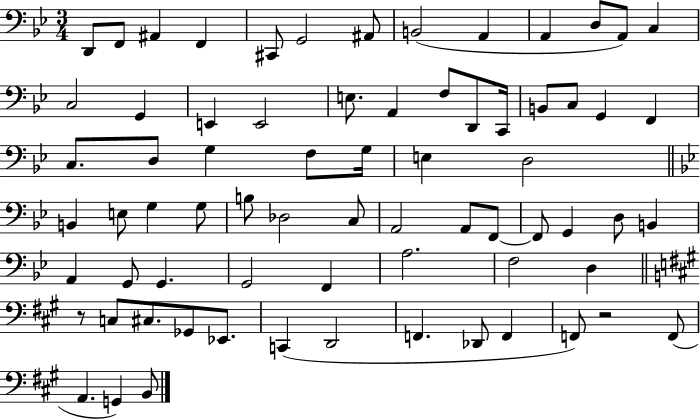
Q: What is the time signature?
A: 3/4